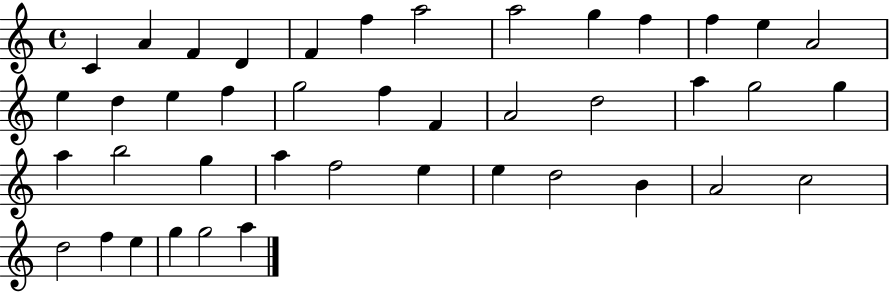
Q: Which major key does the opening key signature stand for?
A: C major